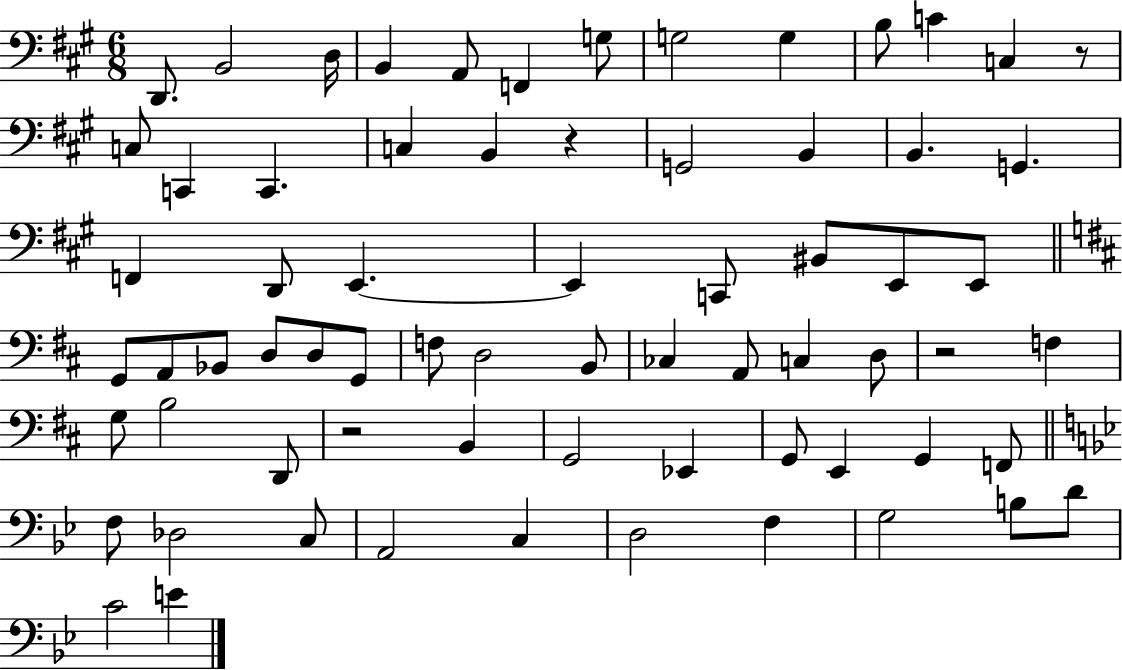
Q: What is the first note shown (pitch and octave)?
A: D2